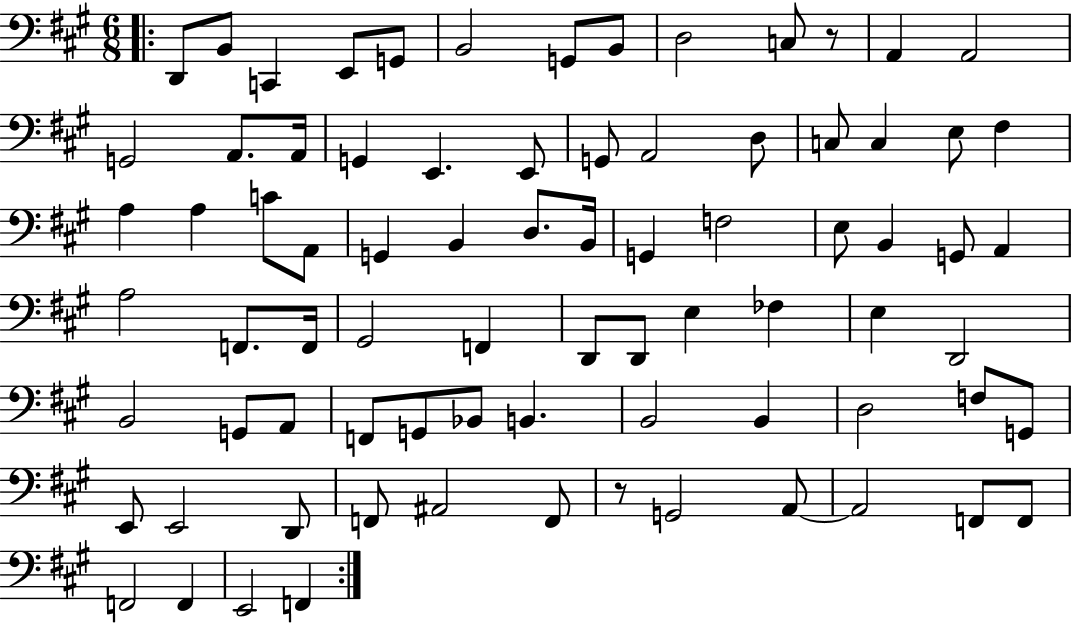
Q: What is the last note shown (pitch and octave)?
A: F2